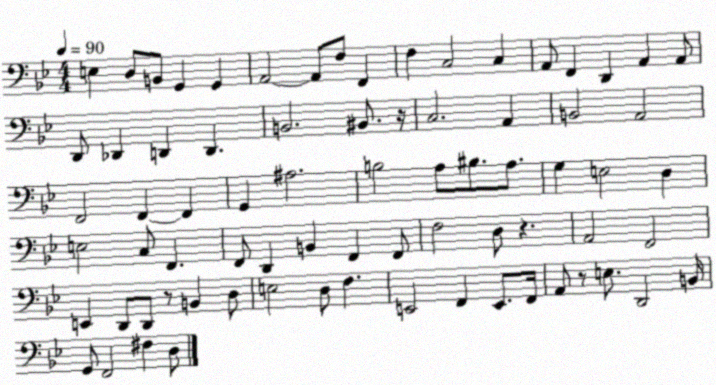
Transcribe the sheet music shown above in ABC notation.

X:1
T:
M:4/4
L:1/8
Q:1/4=90
K:Bb clef=bass
=E,2 D, =B,, G,,2 G,,2 | A,,4- A,, F, F,,2 | F,2 C,4 C,2 | A,, F,,2 D,,2 A,,2 A,, |
D,, _D,,2 =D,,2 =D,,3 | =B,,6 ^B,,3/2 z/2 | C,6 A,,2 | =B,,4 A,,4 |
F,,4 F,,2- F,,2 | G,,2 ^A,6 | =B,4 A, ^B,3/2 A,3/2 | G,2 =E,4 D,2 |
=E,4 C, F,,3 | F,, D,,2 =B,,2 F,,2 F,, | F,4 D, z3 | A,,4 F,,4 |
=E,,2 D,, D,, z =B,,2 D, | =E,4 D, F,3 | =E,,4 F,,2 =E,,3/2 F,,/2 | A,, z =E,3/2 D,,4 =B,,/2 |
G,, F,,4 ^F,2 D, |]